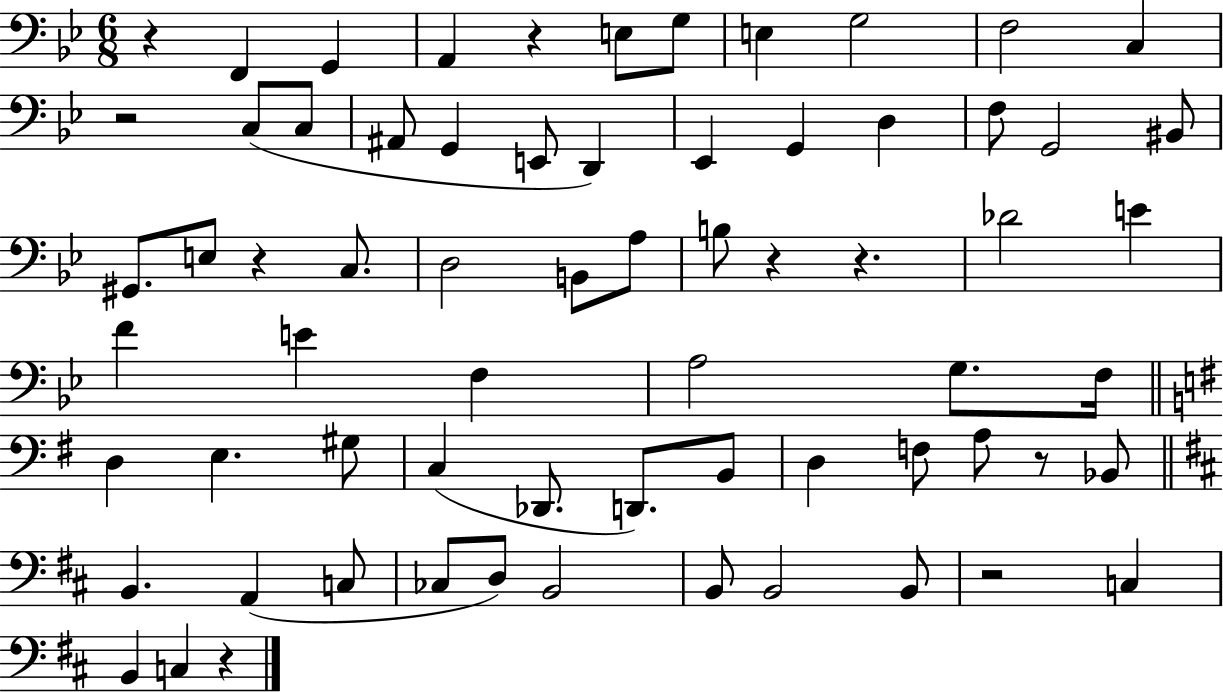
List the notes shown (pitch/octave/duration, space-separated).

R/q F2/q G2/q A2/q R/q E3/e G3/e E3/q G3/h F3/h C3/q R/h C3/e C3/e A#2/e G2/q E2/e D2/q Eb2/q G2/q D3/q F3/e G2/h B#2/e G#2/e. E3/e R/q C3/e. D3/h B2/e A3/e B3/e R/q R/q. Db4/h E4/q F4/q E4/q F3/q A3/h G3/e. F3/s D3/q E3/q. G#3/e C3/q Db2/e. D2/e. B2/e D3/q F3/e A3/e R/e Bb2/e B2/q. A2/q C3/e Cb3/e D3/e B2/h B2/e B2/h B2/e R/h C3/q B2/q C3/q R/q